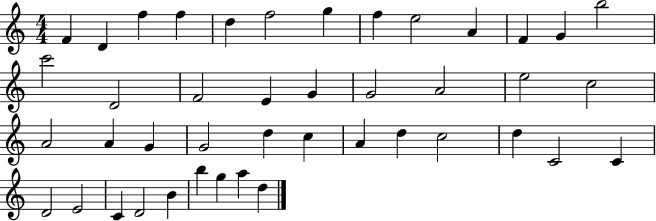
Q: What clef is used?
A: treble